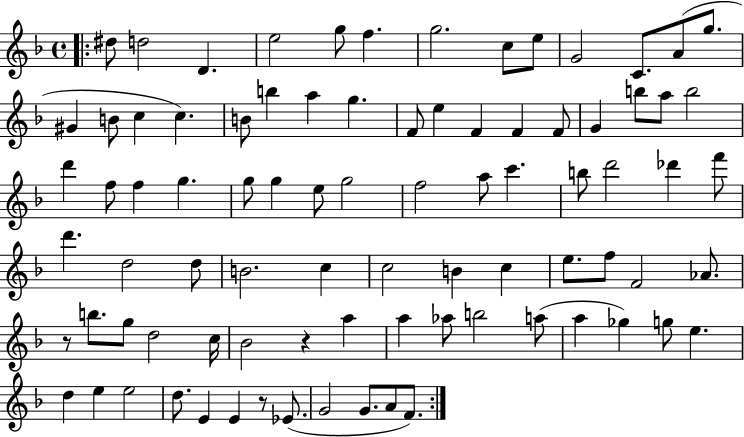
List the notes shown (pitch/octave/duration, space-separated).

D#5/e D5/h D4/q. E5/h G5/e F5/q. G5/h. C5/e E5/e G4/h C4/e. A4/e G5/e. G#4/q B4/e C5/q C5/q. B4/e B5/q A5/q G5/q. F4/e E5/q F4/q F4/q F4/e G4/q B5/e A5/e B5/h D6/q F5/e F5/q G5/q. G5/e G5/q E5/e G5/h F5/h A5/e C6/q. B5/e D6/h Db6/q F6/e D6/q. D5/h D5/e B4/h. C5/q C5/h B4/q C5/q E5/e. F5/e F4/h Ab4/e. R/e B5/e. G5/e D5/h C5/s Bb4/h R/q A5/q A5/q Ab5/e B5/h A5/e A5/q Gb5/q G5/e E5/q. D5/q E5/q E5/h D5/e. E4/q E4/q R/e Eb4/e. G4/h G4/e. A4/e F4/e.